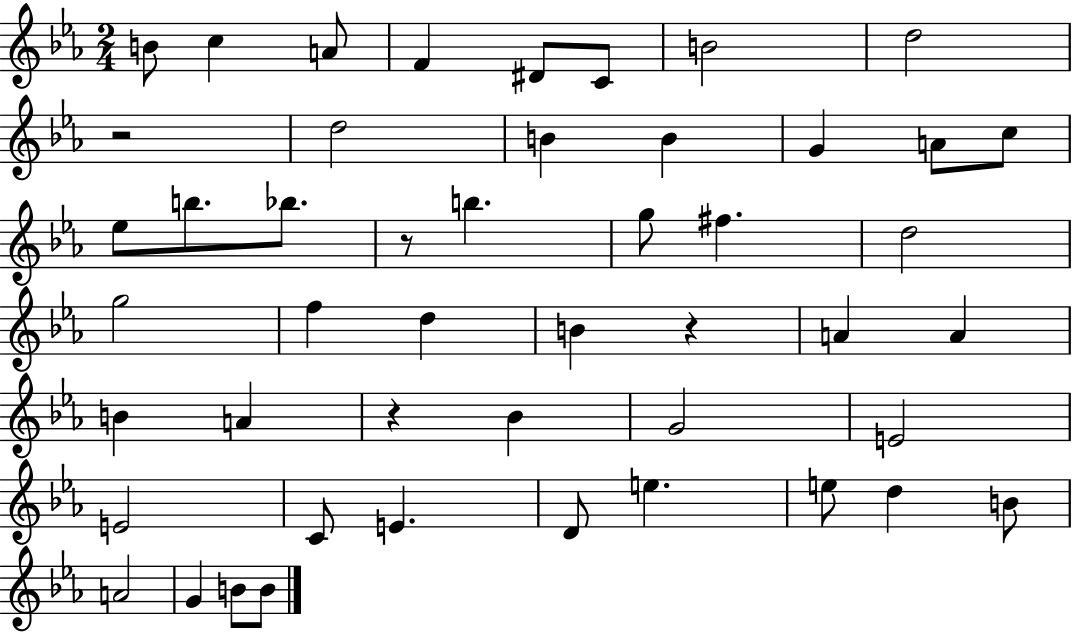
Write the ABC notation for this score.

X:1
T:
M:2/4
L:1/8
K:Eb
=B c2 =A | F2 ^D C | =B4 | d4 |
z4 | d4 | =B2 =B2 | G2 =A c |
e =b3/2 _b3/2 | z =b3 | g ^f3 | d4 |
g4 | f2 d2 | =B2 z2 | =A2 =A2 |
=B2 =A2 | z2 B2 | G4 | =E4 |
=E4 | C =E3 | D =e3 | =e d2 =B |
=A4 | G2 =B =B |]